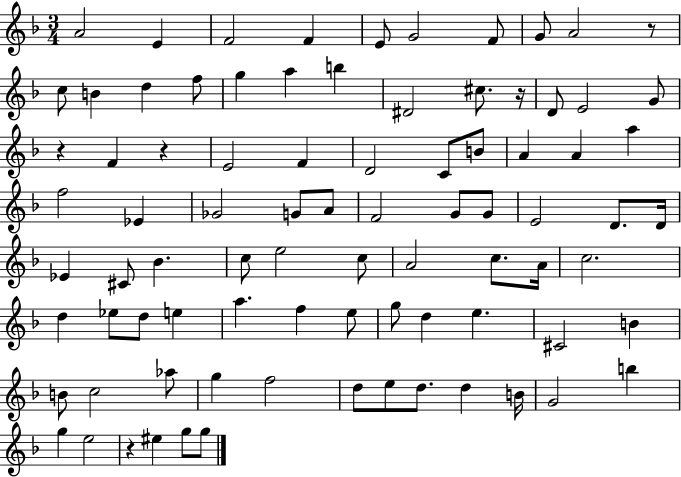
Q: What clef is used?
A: treble